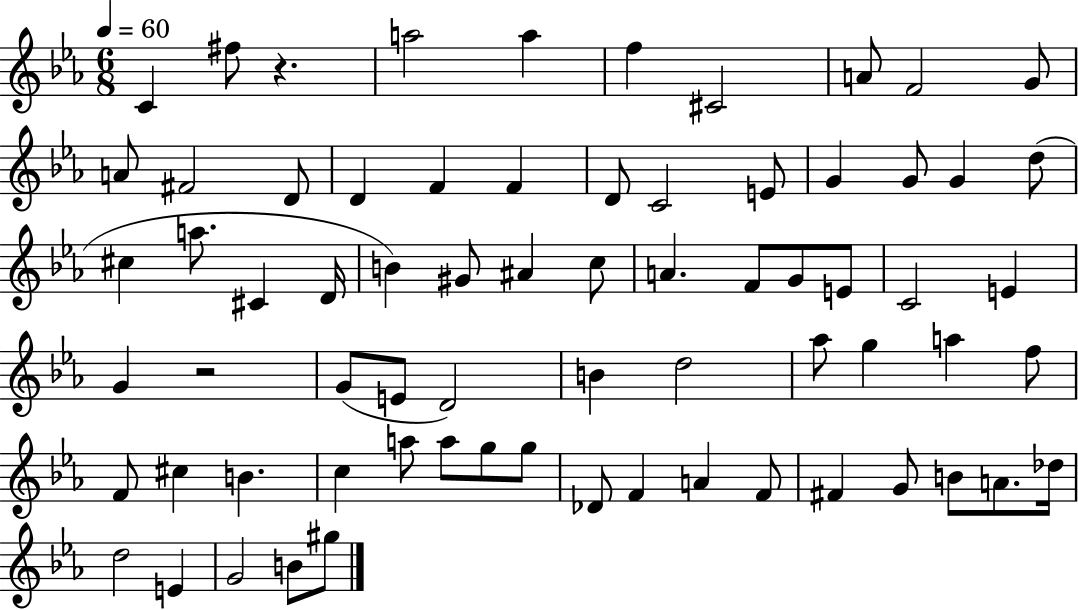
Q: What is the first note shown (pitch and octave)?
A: C4